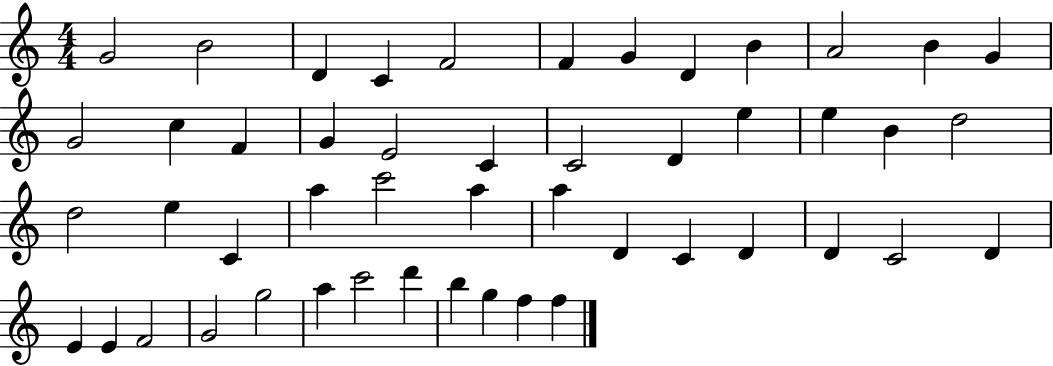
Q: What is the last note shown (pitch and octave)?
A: F5